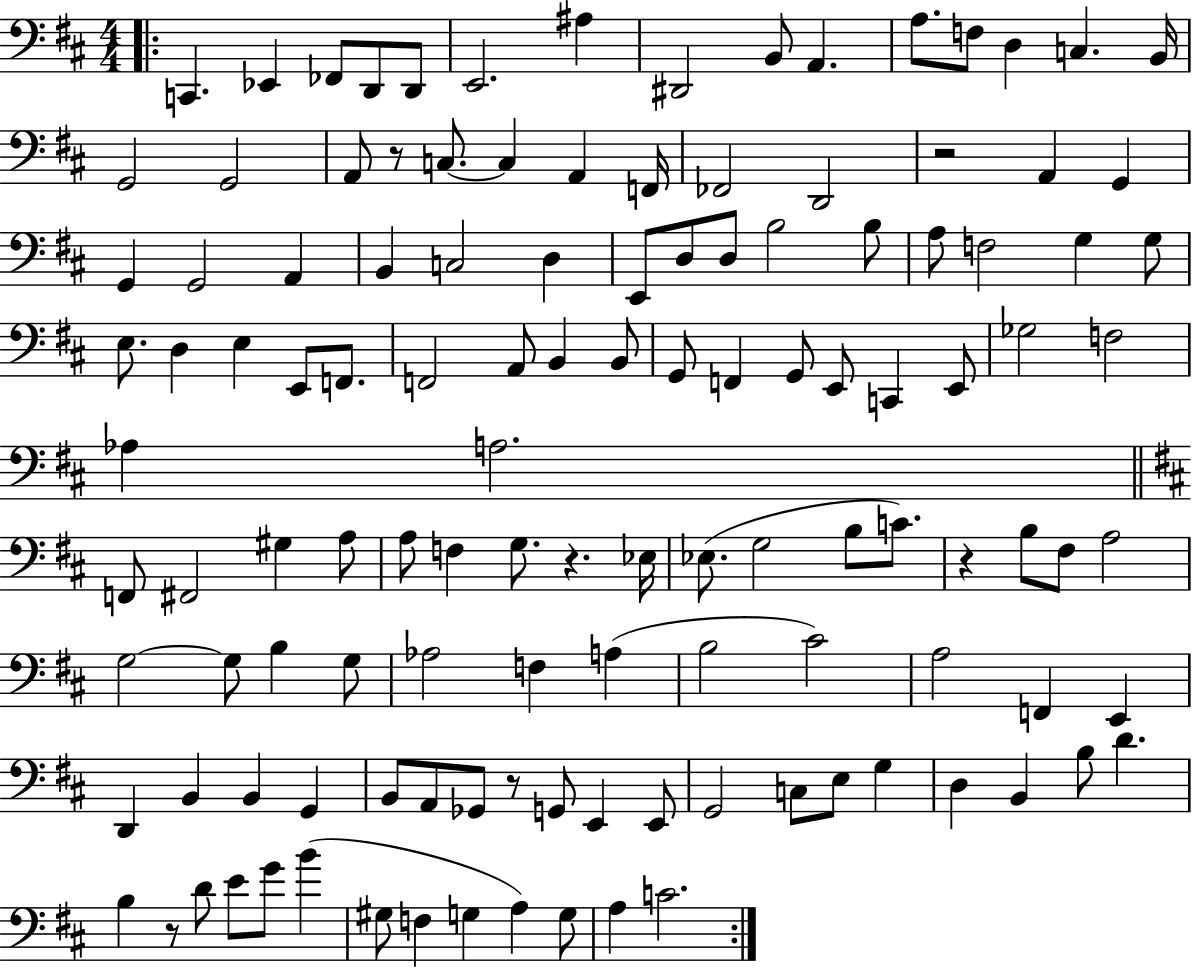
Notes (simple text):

C2/q. Eb2/q Fb2/e D2/e D2/e E2/h. A#3/q D#2/h B2/e A2/q. A3/e. F3/e D3/q C3/q. B2/s G2/h G2/h A2/e R/e C3/e. C3/q A2/q F2/s Fb2/h D2/h R/h A2/q G2/q G2/q G2/h A2/q B2/q C3/h D3/q E2/e D3/e D3/e B3/h B3/e A3/e F3/h G3/q G3/e E3/e. D3/q E3/q E2/e F2/e. F2/h A2/e B2/q B2/e G2/e F2/q G2/e E2/e C2/q E2/e Gb3/h F3/h Ab3/q A3/h. F2/e F#2/h G#3/q A3/e A3/e F3/q G3/e. R/q. Eb3/s Eb3/e. G3/h B3/e C4/e. R/q B3/e F#3/e A3/h G3/h G3/e B3/q G3/e Ab3/h F3/q A3/q B3/h C#4/h A3/h F2/q E2/q D2/q B2/q B2/q G2/q B2/e A2/e Gb2/e R/e G2/e E2/q E2/e G2/h C3/e E3/e G3/q D3/q B2/q B3/e D4/q. B3/q R/e D4/e E4/e G4/e B4/q G#3/e F3/q G3/q A3/q G3/e A3/q C4/h.